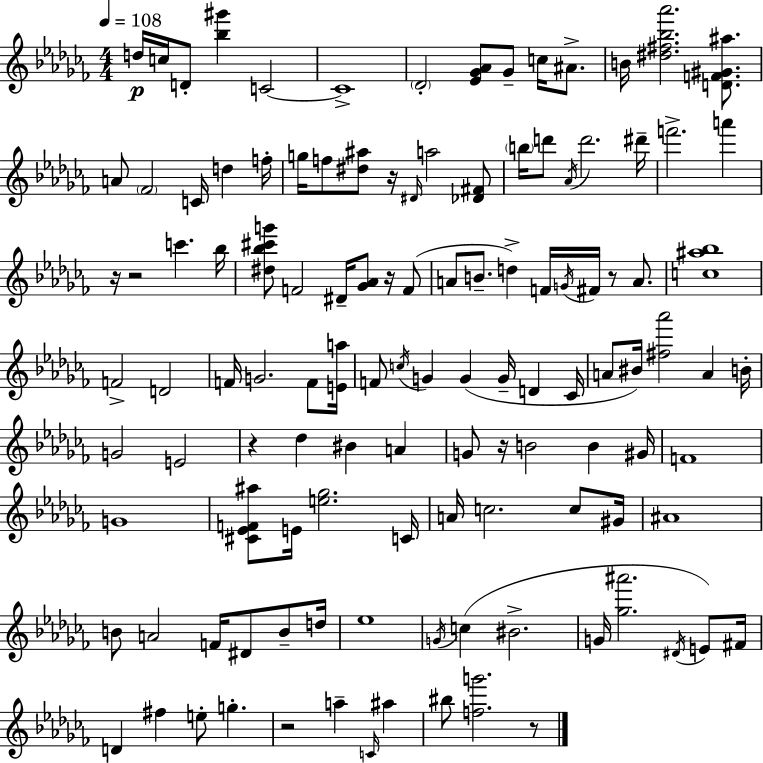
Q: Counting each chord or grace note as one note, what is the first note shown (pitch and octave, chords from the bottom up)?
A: D5